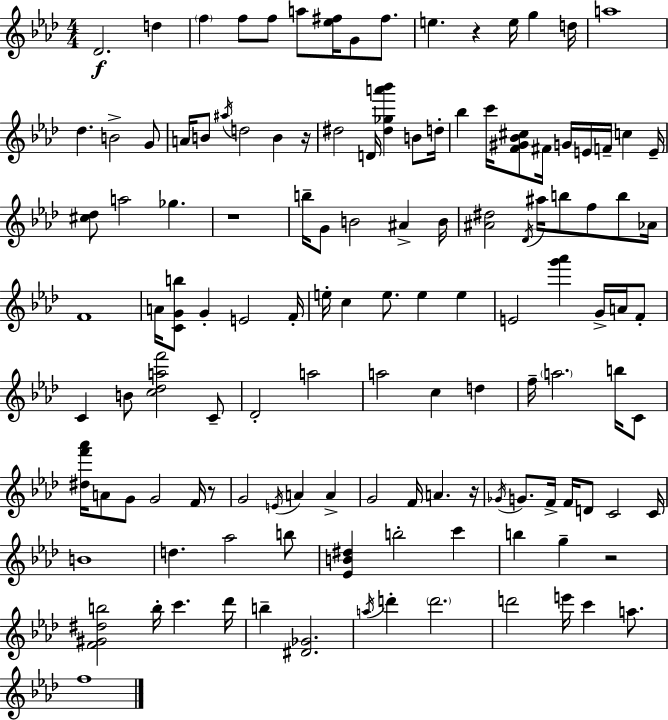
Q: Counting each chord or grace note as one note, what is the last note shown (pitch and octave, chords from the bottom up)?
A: F5